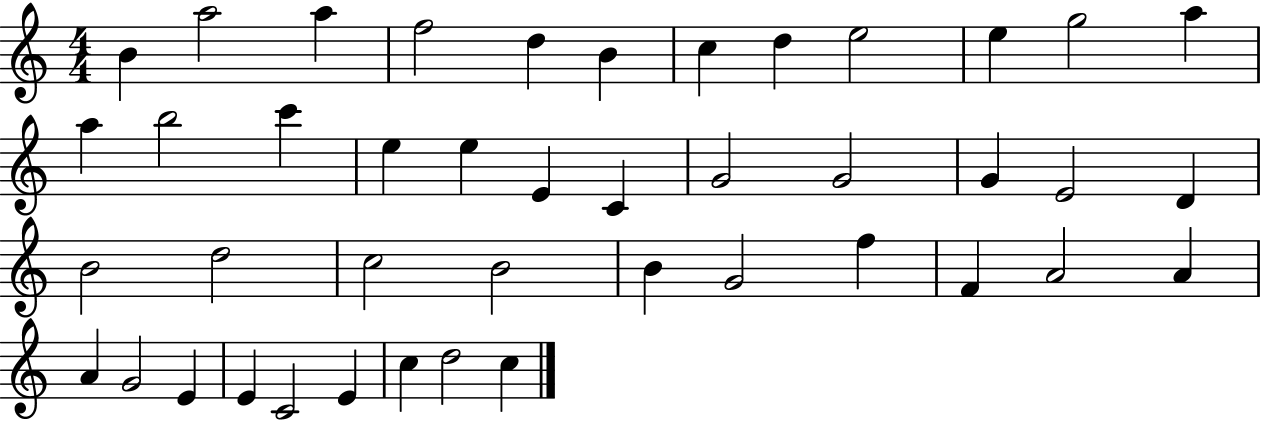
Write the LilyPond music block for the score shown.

{
  \clef treble
  \numericTimeSignature
  \time 4/4
  \key c \major
  b'4 a''2 a''4 | f''2 d''4 b'4 | c''4 d''4 e''2 | e''4 g''2 a''4 | \break a''4 b''2 c'''4 | e''4 e''4 e'4 c'4 | g'2 g'2 | g'4 e'2 d'4 | \break b'2 d''2 | c''2 b'2 | b'4 g'2 f''4 | f'4 a'2 a'4 | \break a'4 g'2 e'4 | e'4 c'2 e'4 | c''4 d''2 c''4 | \bar "|."
}